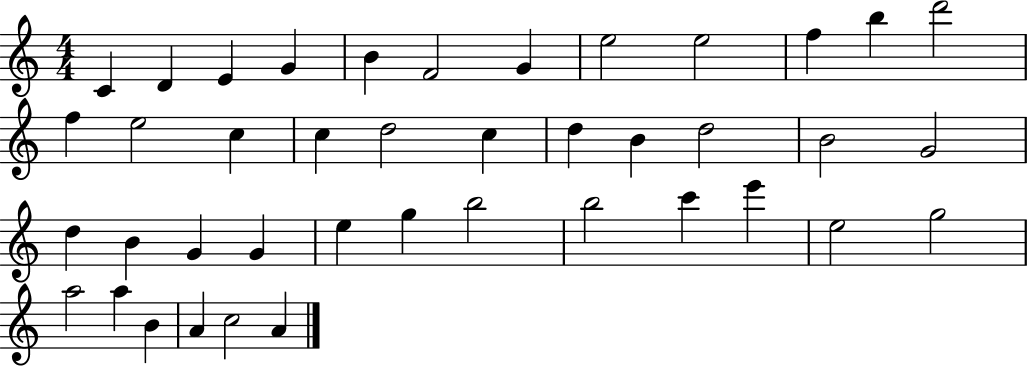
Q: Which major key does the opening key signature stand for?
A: C major